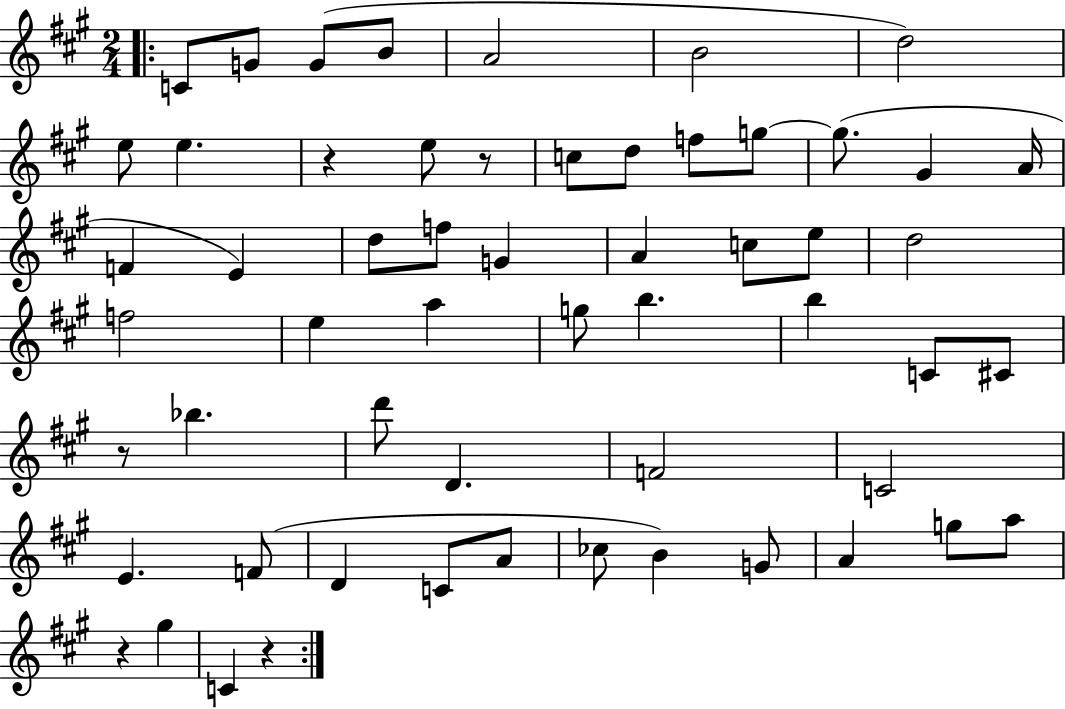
C4/e G4/e G4/e B4/e A4/h B4/h D5/h E5/e E5/q. R/q E5/e R/e C5/e D5/e F5/e G5/e G5/e. G#4/q A4/s F4/q E4/q D5/e F5/e G4/q A4/q C5/e E5/e D5/h F5/h E5/q A5/q G5/e B5/q. B5/q C4/e C#4/e R/e Bb5/q. D6/e D4/q. F4/h C4/h E4/q. F4/e D4/q C4/e A4/e Cb5/e B4/q G4/e A4/q G5/e A5/e R/q G#5/q C4/q R/q